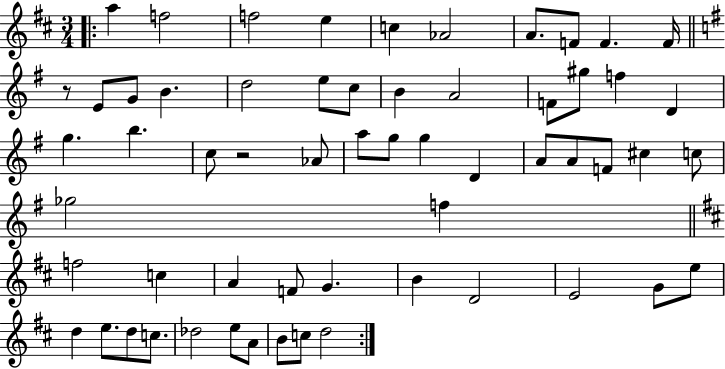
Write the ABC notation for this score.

X:1
T:
M:3/4
L:1/8
K:D
|: a2 =f4 | =f4 e2 | =c2 _A4 | A3/2 =F =F3 =F/2 ||
K:G
z E G B3 | d4 e c | B2 A4 | =F ^g =f2 D2 |
g3 b3 | c z4 _A | a g g2 D2 | A A =F ^c2 =c |
_g4 =f2 ||
K:D
=f4 =c2 | A2 =F G3 | B2 D4 | E4 G e |
d2 e3/2 d =c3/2 | _d4 e A | B =c d4 :|